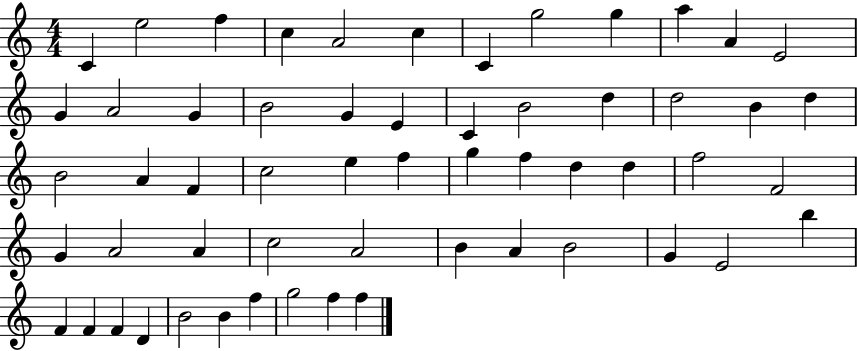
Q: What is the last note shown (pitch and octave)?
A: F5